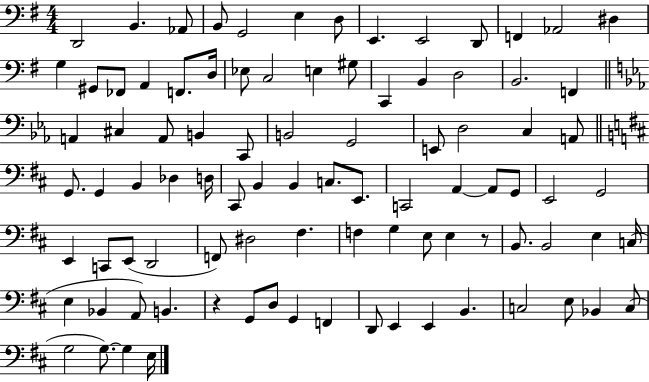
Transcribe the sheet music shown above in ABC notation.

X:1
T:
M:4/4
L:1/8
K:G clef=bass
D,,4 B,,3 _A,, | B,, G,,4 E,2 D, | E,,3 E,,4 D,, | =F,,2 _A,,4 ^D,2 |
G,2 ^G,, _F,, A,,2 =F,,3/2 D,/2 | _E, C,4 =E,2 ^G, | C,,2 B,,2 D,4 | B,,6 =F,,2 ||
K:Eb clef=bass
=A,,2 ^C,2 =A,, =B,,2 =C,, | =B,,4 G,,4 | =E,, D,4 C,2 =A,, ||
K:Bm clef=bass
G,,3/2 G,,2 B,,2 _D,2 =D,/2 | C,, B,,2 B,,2 =C,3/2 E,,3/2 | =C,,4 A,,2- A,, G,, | E,,4 G,,4 |
E,,2 =C,, (E,, D,,4 | =F,,) ^D,4 ^F,3 | =F,2 G,2 E, E,2 z | B,,3/2 B,,4 E,2 (=C,/2 |
E,2 _B,,2 A,,) =B,,3 | z2 G,, D, G,,2 =F,,2 | D,, E,,2 E,,2 B,,3 | =C,4 E, _B,,2 (=C, |
G,4 G,3/2-) G,2 E,/2 |]